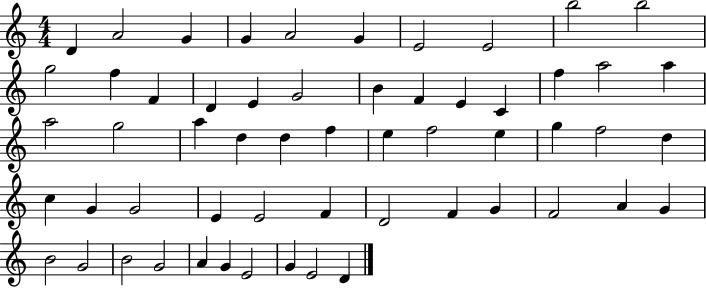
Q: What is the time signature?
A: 4/4